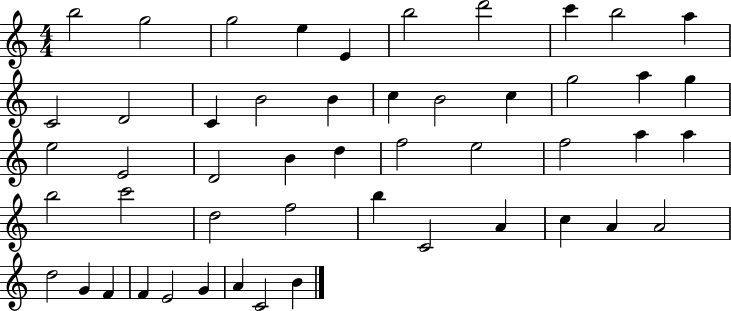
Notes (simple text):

B5/h G5/h G5/h E5/q E4/q B5/h D6/h C6/q B5/h A5/q C4/h D4/h C4/q B4/h B4/q C5/q B4/h C5/q G5/h A5/q G5/q E5/h E4/h D4/h B4/q D5/q F5/h E5/h F5/h A5/q A5/q B5/h C6/h D5/h F5/h B5/q C4/h A4/q C5/q A4/q A4/h D5/h G4/q F4/q F4/q E4/h G4/q A4/q C4/h B4/q